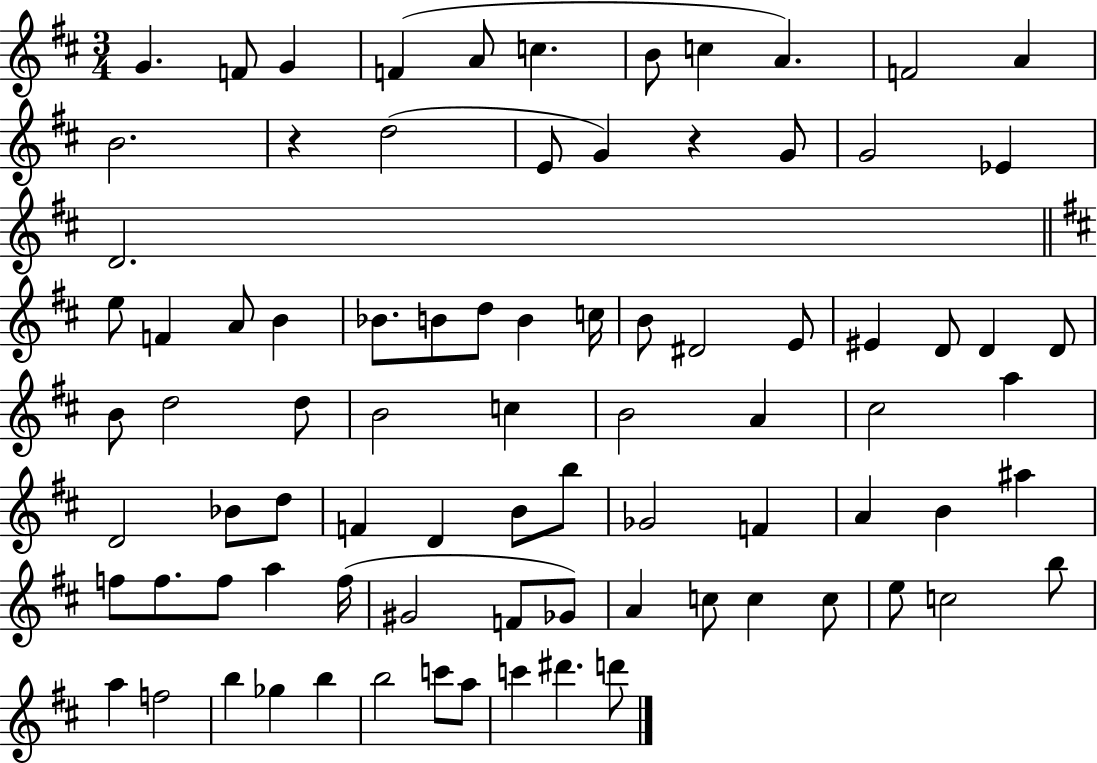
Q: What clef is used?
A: treble